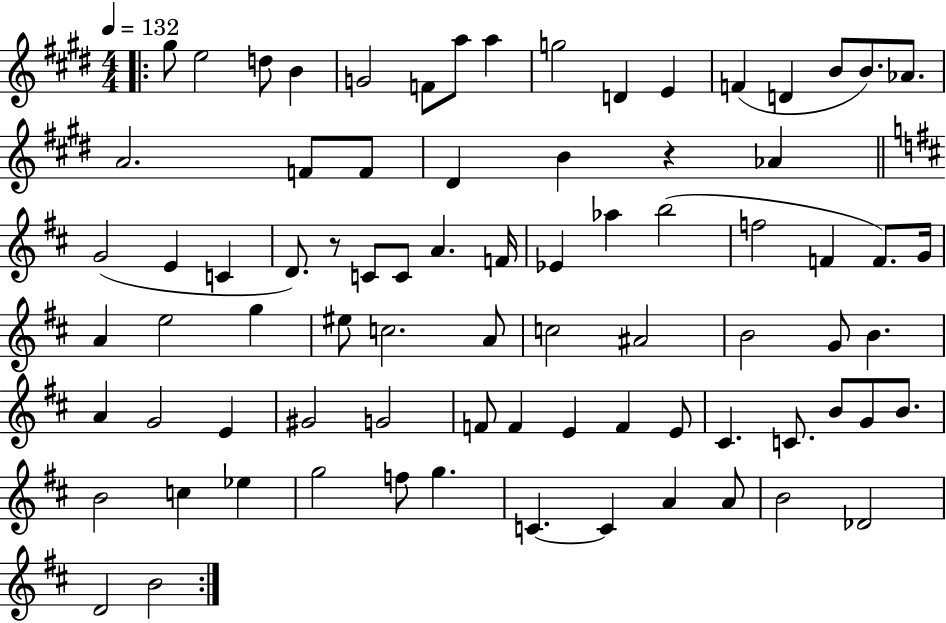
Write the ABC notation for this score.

X:1
T:
M:4/4
L:1/8
Q:1/4=132
K:E
|: g e4 =d B2 | =G4 =F a a2 | =g4 =D2 E2 | (=F2 =D2 B B3/2) _A3/2 |
A6 =F =F | D2 B2 z2 _A2 ||
K:D
(G4 E2 =C2 | D3/2) z =C =C A3 =F/2 | _E2 _a2 (b4 | =f4 =F2 =F3/2) G/2 |
A2 e4 g2 | ^e =c6 A | =c4 ^A4 | B4 G B3 |
A2 G4 E2 | ^G4 =G4 | =F =F2 E2 =F2 E | C3 =C3/2 B G B3/2 |
B4 =c2 _e2 | g4 =f g3 | =C3- =C2 A2 A | B4 _D4 |
D4 B4 :|